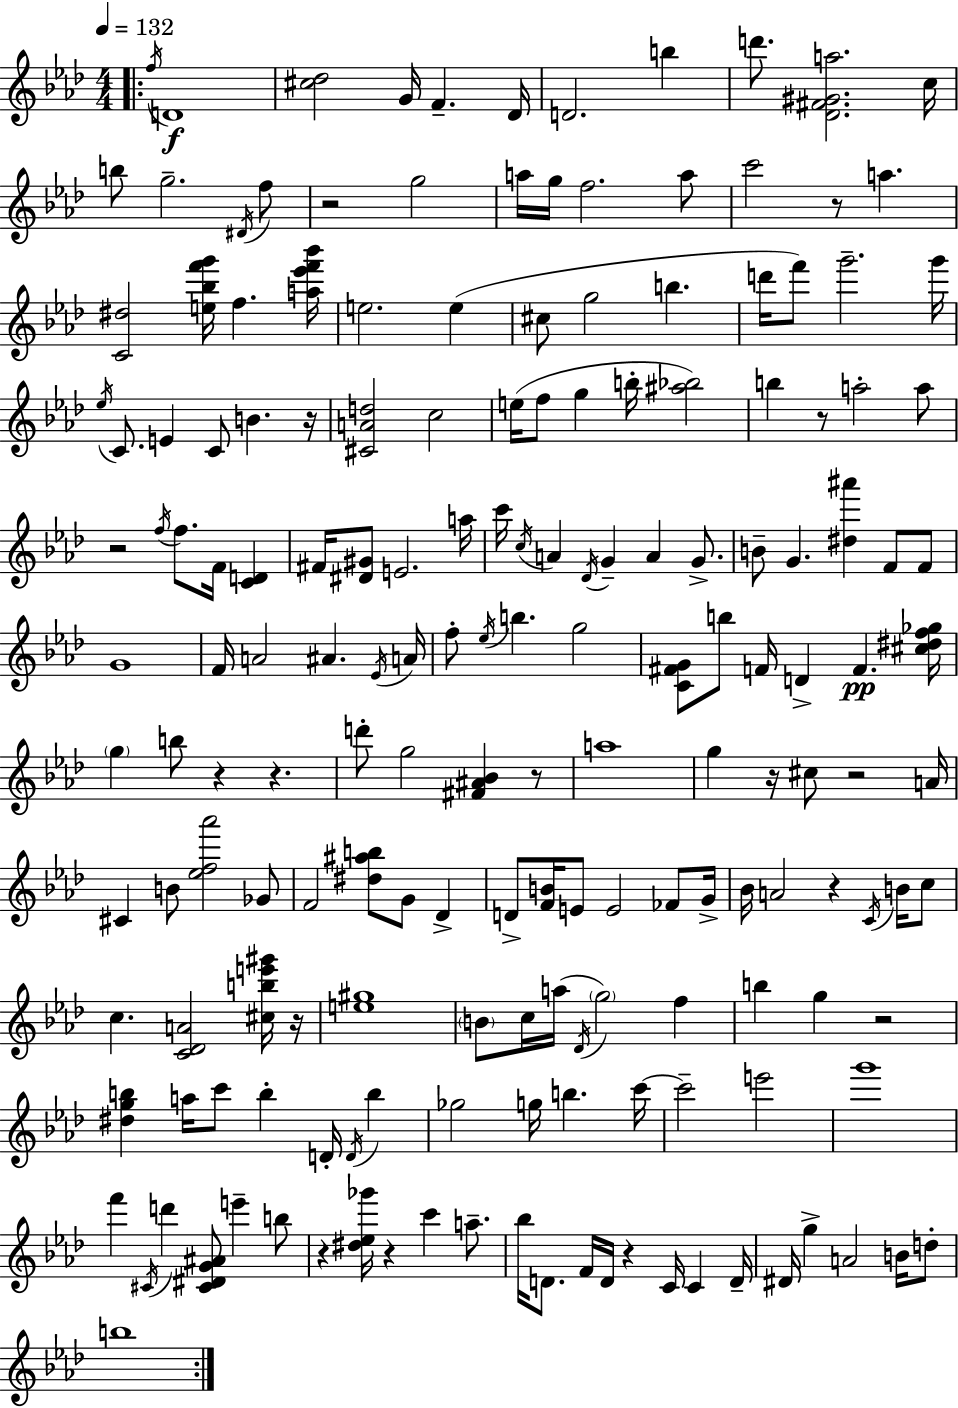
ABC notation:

X:1
T:
M:4/4
L:1/8
Q:1/4=132
K:Ab
|: {/f/2} !f!=D8 | [^cd]4 G/2 !tenuto!F3 D/2 | =D6 =b2 | =d'3/2 [_D^F^G=a]6 c/2 |
=b !tenuto!g6 {/^D/2} f | z4 g4 | =a/2 g/2 f6 =a | c'4 z =a3 |
[C^d]4 [=ebf'g']/2 f3 [=a_e'f'b']/2 | =e6 (=e2 | ^c g4 =b3 | =d'/2 f') !tenuto!g'6 g'/2 |
{/e/2} C3/2 =E2 C =B3 z/2 | [^C=A=d]4 =c4 | (=e/2 f g2 .=b/2 [^a_b]4) | =b2 z .=a4 =a |
z4 {/f/2} f3/2 F/2 [C=D]2 | ^F/2 [^D^G] =E6 =a/2 | c'/2 {/c/2} =A2 {/D/2} !tenuto!G2 =A2 !accent!G3/2 | !tenuto!=B G3 [^d^a']2 F F |
G8 | F/2 =A4 ^A3 {/E/2} =A/2 | .f {/e/2} =b3 g4 | [C^FG] =b =F/2 !accent!=D2 !pp!=F3 [^c^d=f_g]/2 |
g2 =b z2 z3 | .=d' g4 [^F^AB]2 z | =a8 | g2 z/2 ^c z4 =A/2 |
^C2 =B [efa']4 _G | F4 [^d^a=b] G !accent!_D2 | !accent!=D [F=B]/2 =E =E4 _F !accent!G/2 | B/2 =A4 z2 {/C/2} =B/2 c |
c3 [CD=A]4 [^c=b=e'^g']/2 z/2 | [=e^g]8 | =B c/2 (=a/2 {/D/2} g4) f2 | =b2 g2 z4 |
[^dg=b]2 =a/2 c' .=b2 .=D/2 {/=D/2} =b2 | _g4 =g/2 =b3 c'/2- | !tenuto!c'4 =e'4 | g'8 |
f'2 {/^C/2} =d'2 [^C^DG^A] !tenuto!=e'2 =b | z2 [^de_g']/2 z2 c'2 !tenuto!=a3/2 | b/2 =D3/2 F/2 =D/2 z2 C/2 C2 !tenuto!=D/2 | ^D/2 !accent!g2 =A4 =B/2 .=d |
=b8 :|